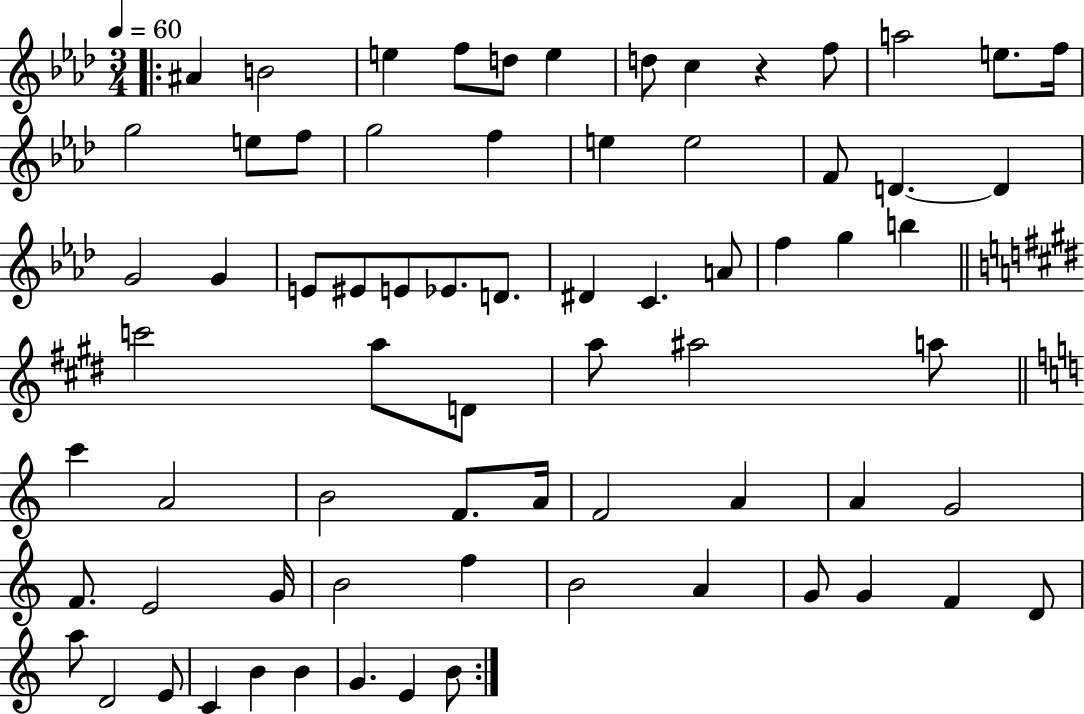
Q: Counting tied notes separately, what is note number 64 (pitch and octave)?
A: E4